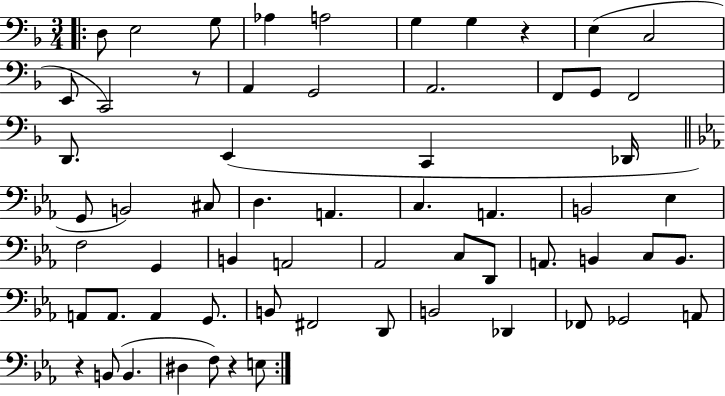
{
  \clef bass
  \numericTimeSignature
  \time 3/4
  \key f \major
  \repeat volta 2 { \bar ".|:" d8 e2 g8 | aes4 a2 | g4 g4 r4 | e4( c2 | \break e,8 c,2) r8 | a,4 g,2 | a,2. | f,8 g,8 f,2 | \break d,8. e,4( c,4 des,16 | \bar "||" \break \key ees \major g,8 b,2) cis8 | d4. a,4. | c4. a,4. | b,2 ees4 | \break f2 g,4 | b,4 a,2 | aes,2 c8 d,8 | a,8. b,4 c8 b,8. | \break a,8 a,8. a,4 g,8. | b,8 fis,2 d,8 | b,2 des,4 | fes,8 ges,2 a,8 | \break r4 b,8( b,4. | dis4 f8) r4 e8 | }
}